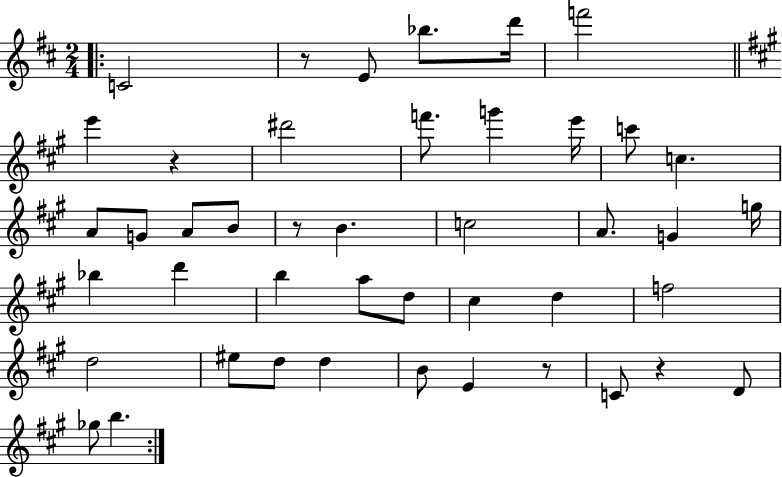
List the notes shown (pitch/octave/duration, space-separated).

C4/h R/e E4/e Bb5/e. D6/s F6/h E6/q R/q D#6/h F6/e. G6/q E6/s C6/e C5/q. A4/e G4/e A4/e B4/e R/e B4/q. C5/h A4/e. G4/q G5/s Bb5/q D6/q B5/q A5/e D5/e C#5/q D5/q F5/h D5/h E#5/e D5/e D5/q B4/e E4/q R/e C4/e R/q D4/e Gb5/e B5/q.